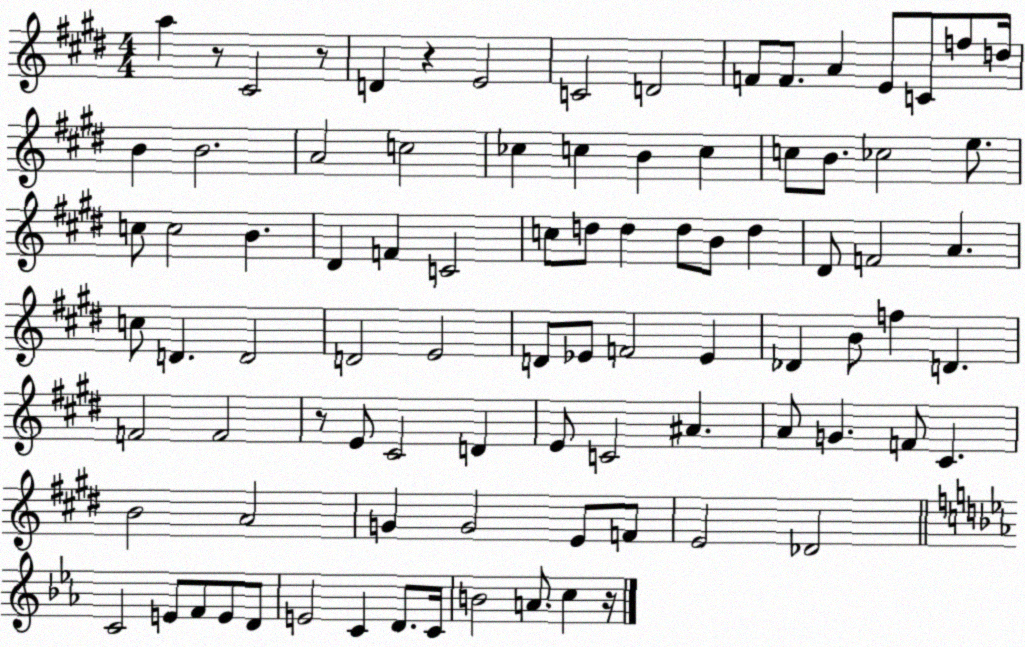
X:1
T:
M:4/4
L:1/8
K:E
a2 z C4 z | =D2 z2 E4 | =C4 =D4 | =F =F3/2 A2 E =C =f =d/2 |
B2 B6 | A4 =c4 | _c2 =c2 B2 =c2 | =c B3/2 _c4 e3/2 |
=c =c4 B3 | D2 =F2 =C4 | =c =d =d2 =d B =d2 | D =F4 A3 |
=c =D3 =D4 | =D4 E4 | =D _E =F4 _E2 | _D2 B =f2 =D3 |
=F4 =F4 | z E C4 =D2 | E =C4 ^A3 | A =G3 =F C3 |
B4 A4 | =G2 =G4 E =F | E4 _D4 ||
K:Eb
C4 =E F =E D | =E4 C2 D3/2 C/2 | =B4 =A3/2 c2 z/2 |]